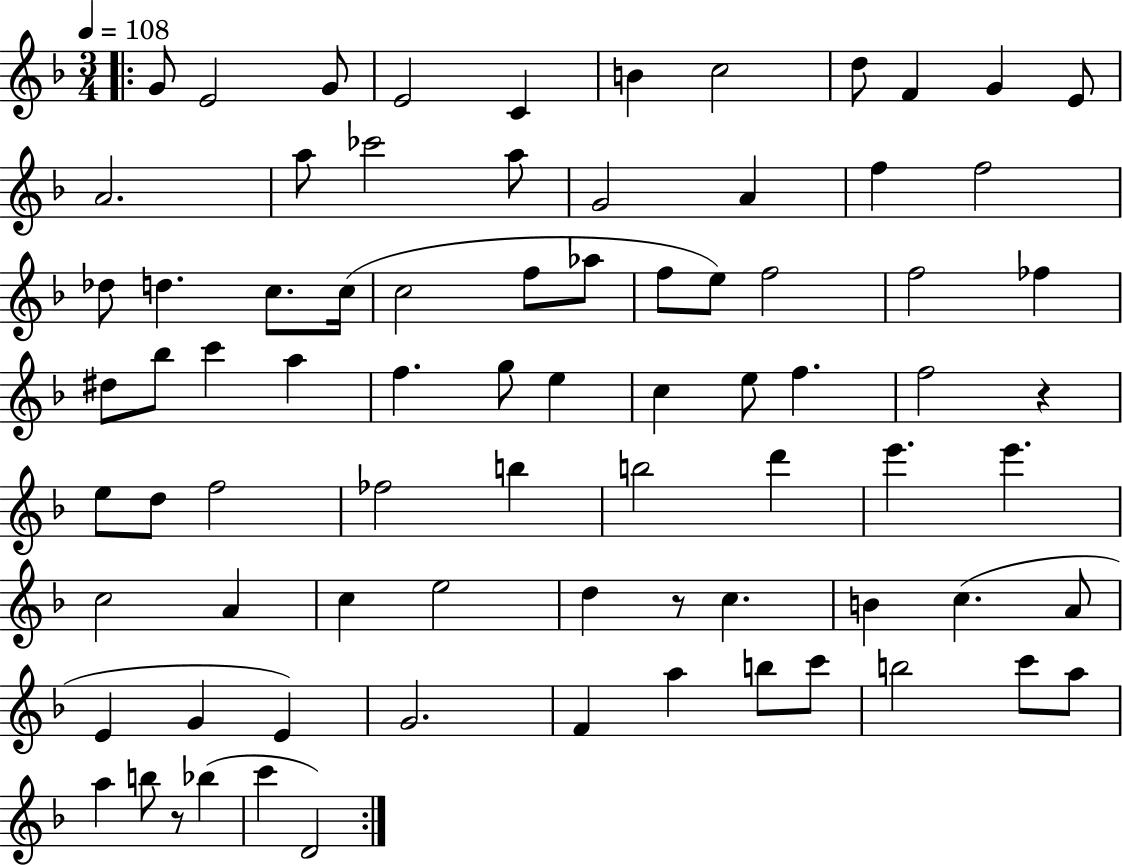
X:1
T:
M:3/4
L:1/8
Q:1/4=108
K:F
|: G E4 G | E4 C2 | =B2 c4 | d F2 G2 E |
A6 | a _c'4 a | G4 A2 | f2 f4 |
_d =d3 c3/2 (c/2 | c4 f _a | f e) f4 | f4 _f2 |
^d b c'2 a2 | f3 g e2 | c2 e f3 | f4 z2 |
e d f4 | _f4 =b2 | =b4 d'2 | e'3 e'3 |
c4 A2 | c2 e4 | d2 z c3 | =B2 (c3 A |
E2 G2 E2) | G6 | F2 a2 =b c' | =b4 c' a |
a2 =b z (_b2 | c'2 D4) :|